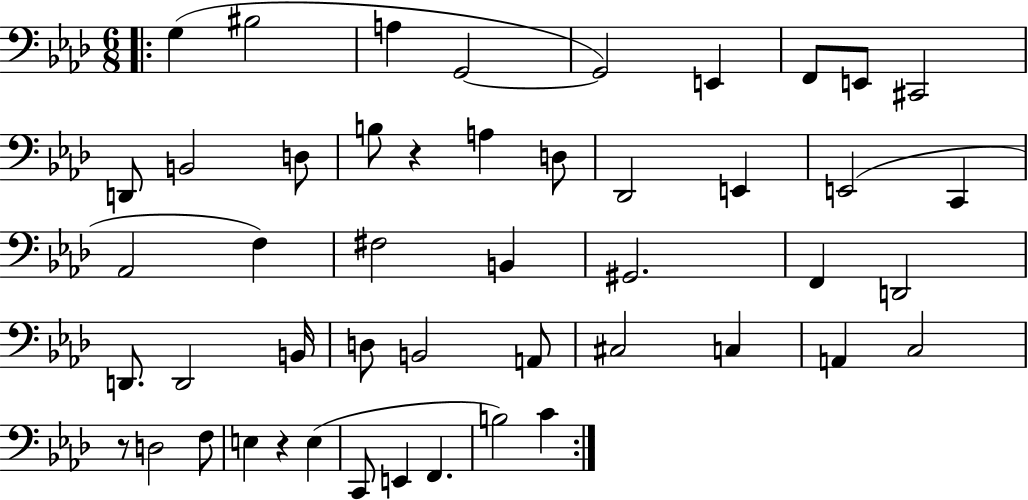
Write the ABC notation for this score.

X:1
T:
M:6/8
L:1/8
K:Ab clef=bass
|: (G,2 ^B,4 | =A,2 G,,4- | G,,4) =E,,2 | F,, =E,, ^C,,4 |
=D,, =B,,4 =D, | =B, z2 =A,2 =D, | D,,4 =E,,2 | (=E,,4 C,,2 |
A,,4 F,2) | ^F,4 =B,,2 | ^G,,6 | F,,2 =D,,4 |
=D,,3/2 =D,,4 =B,,/2 | =D, =B,,4 =A,, | ^C,4 =C,2 | =A,,2 C,4 |
z =D,4 F, | =E,2 z2 (=E,2 | C,, =E,,2 F,,3 | =B,4) C2 :|